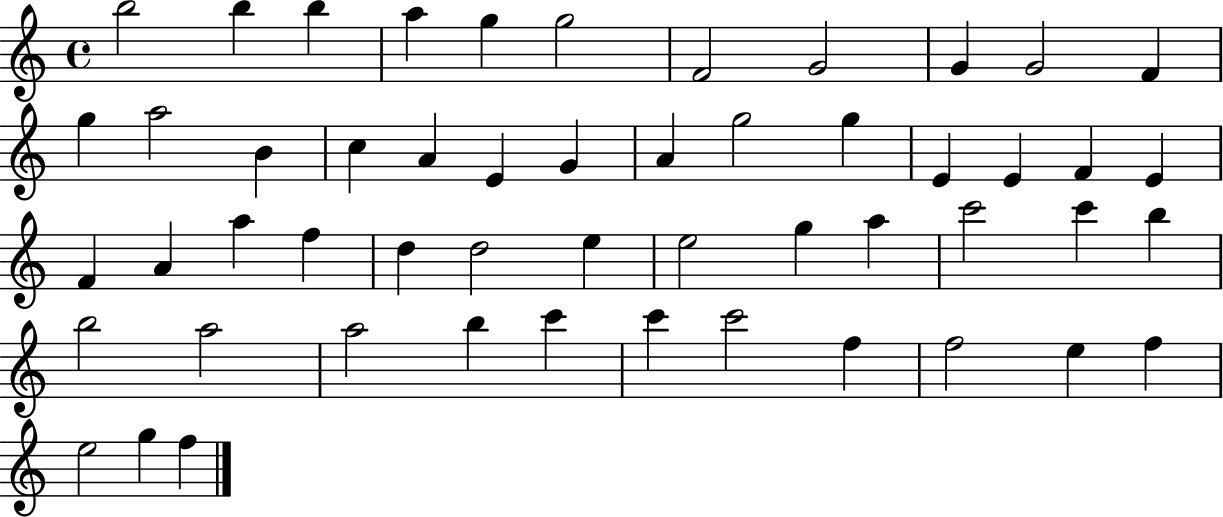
{
  \clef treble
  \time 4/4
  \defaultTimeSignature
  \key c \major
  b''2 b''4 b''4 | a''4 g''4 g''2 | f'2 g'2 | g'4 g'2 f'4 | \break g''4 a''2 b'4 | c''4 a'4 e'4 g'4 | a'4 g''2 g''4 | e'4 e'4 f'4 e'4 | \break f'4 a'4 a''4 f''4 | d''4 d''2 e''4 | e''2 g''4 a''4 | c'''2 c'''4 b''4 | \break b''2 a''2 | a''2 b''4 c'''4 | c'''4 c'''2 f''4 | f''2 e''4 f''4 | \break e''2 g''4 f''4 | \bar "|."
}